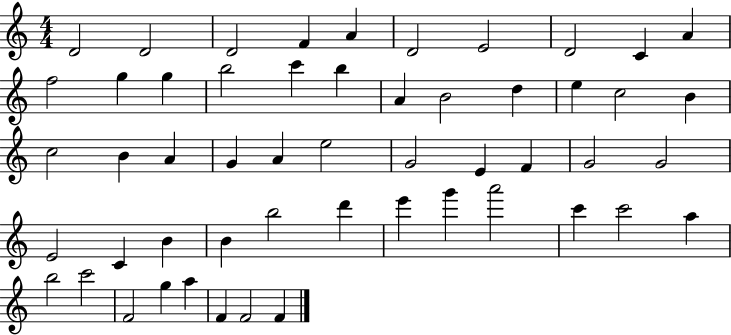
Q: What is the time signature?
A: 4/4